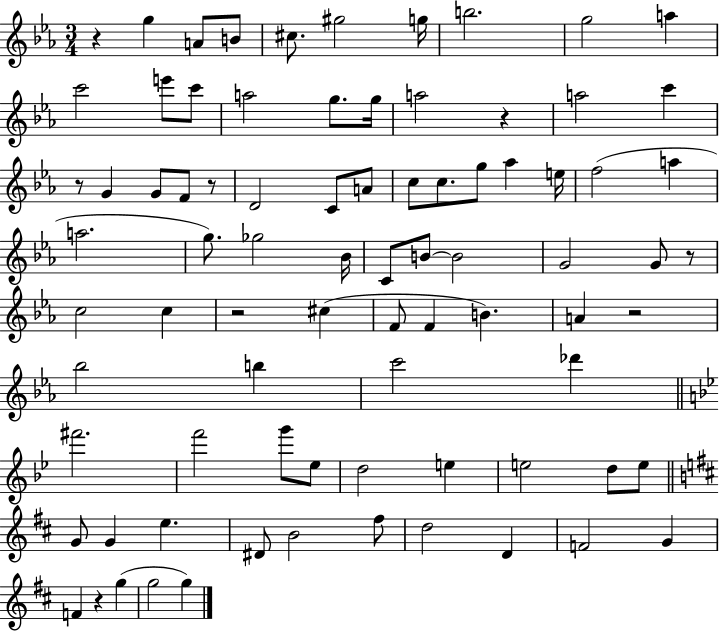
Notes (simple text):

R/q G5/q A4/e B4/e C#5/e. G#5/h G5/s B5/h. G5/h A5/q C6/h E6/e C6/e A5/h G5/e. G5/s A5/h R/q A5/h C6/q R/e G4/q G4/e F4/e R/e D4/h C4/e A4/e C5/e C5/e. G5/e Ab5/q E5/s F5/h A5/q A5/h. G5/e. Gb5/h Bb4/s C4/e B4/e B4/h G4/h G4/e R/e C5/h C5/q R/h C#5/q F4/e F4/q B4/q. A4/q R/h Bb5/h B5/q C6/h Db6/q F#6/h. F6/h G6/e Eb5/e D5/h E5/q E5/h D5/e E5/e G4/e G4/q E5/q. D#4/e B4/h F#5/e D5/h D4/q F4/h G4/q F4/q R/q G5/q G5/h G5/q